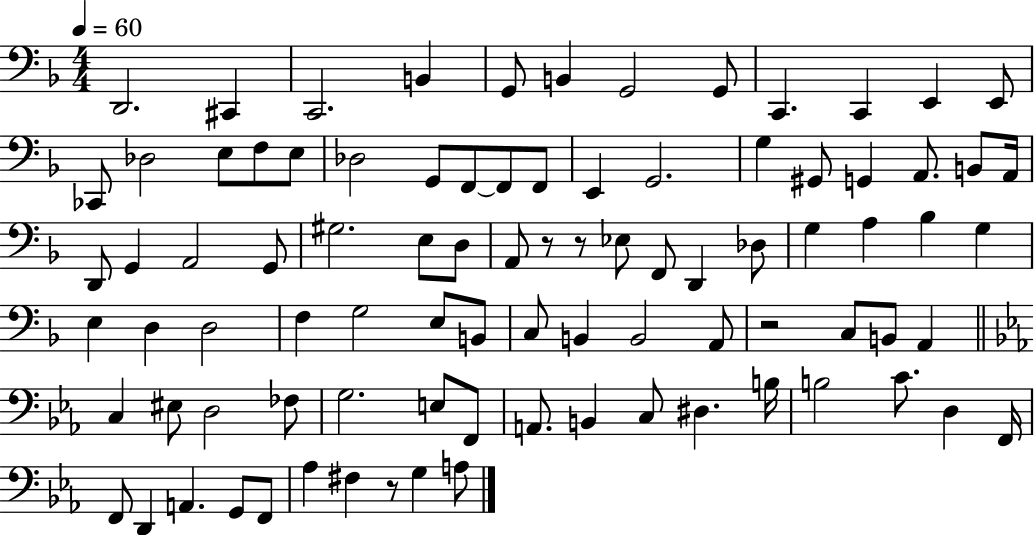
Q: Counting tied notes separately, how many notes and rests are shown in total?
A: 89